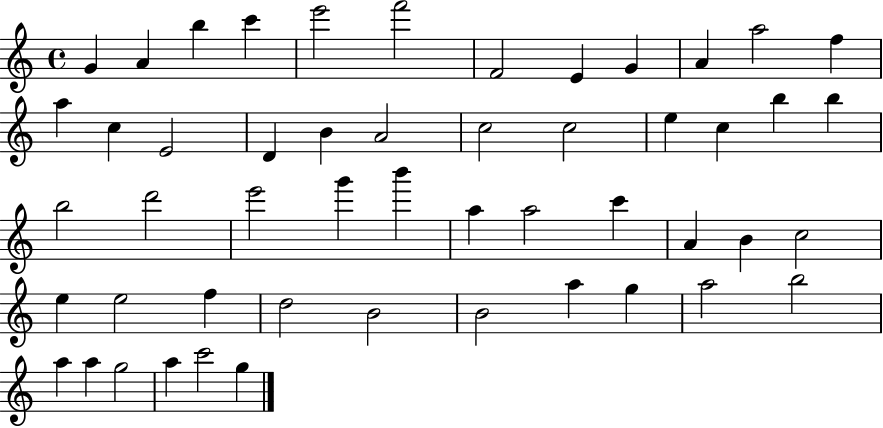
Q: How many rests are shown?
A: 0